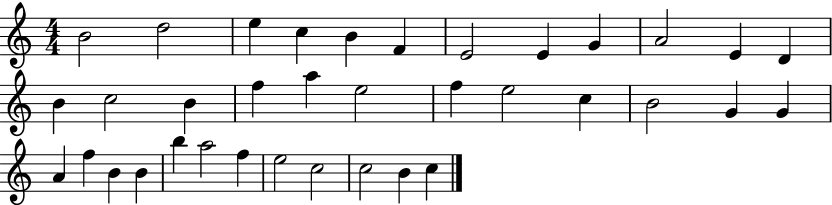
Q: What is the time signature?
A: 4/4